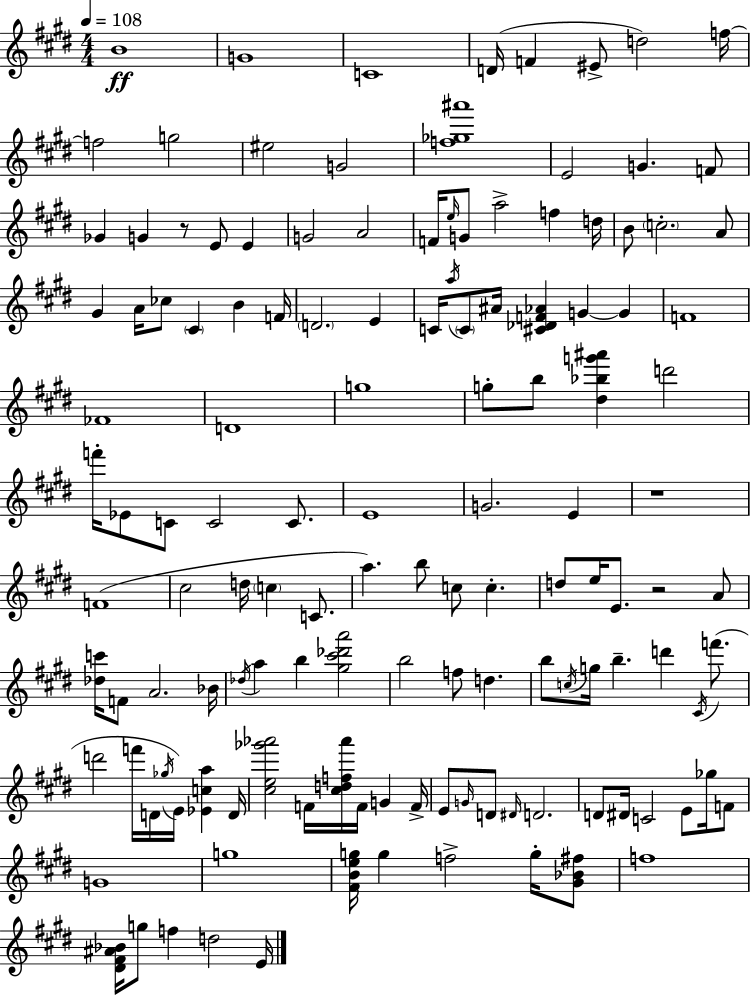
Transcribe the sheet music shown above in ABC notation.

X:1
T:
M:4/4
L:1/8
Q:1/4=108
K:E
!ff!B8 | =G8 | =C8 | (=D/2 =F2 !accent!^E =d4) =f/2- |
=f4 =g4 | ^e4 =G4 | [=f_g^a']8 | E4 =G3 =F |
_G2 =G2 z E E2 | =G4 A4 | =F/2 {e/2} =G !accent!a4 =f2 =d/2 | B .=c6 A |
G2 A/2 _c ^C2 B2 =F/2 | =D6 E2 | =C/2 {/a/2} =C ^A/2 [^C_D=F_A]2 =G2- =G2 | =F8 |
_F8 | =D8 | =g8 | .=g b [d_b=g'^a']2 =d'4 |
.=f'/2 _E =C =C4 =C3/2 | E8 | =G6 E2 | z8 |
(=F8 | c4 =d/2 =c2 =C3/2 | a3) b =c .=c3 | =d e/2 E3/2 z4 A |
[_d=c']/2 =F A6 _B/2 | {/_d/2} a2 b2 [gc'_d'a']4 | b4 =f =d3 | b {/=c/2} =g/2 !tenuto!b3 =d'2 {/^C/2} (=f'3/2 |
=d'4 =f'/2 =D/2 {/_g/2} E/2) [_E=ca]2 =D/2 | [ce_g'_a']4 =F/2 [c=d=f_a']/2 =F/2 =G2 !accent!=F/2 | E {=G/2} =D {^D/2} =D6 | =D ^D/2 =C4 E _g/2 =F |
=G8 | =g8 | [FBe=g]/2 =g2 !accent!=f4 .=g/2 [^G_B^f] | =f8 |
[DF^A_B]/2 =g =f2 =d4 E/2 |]